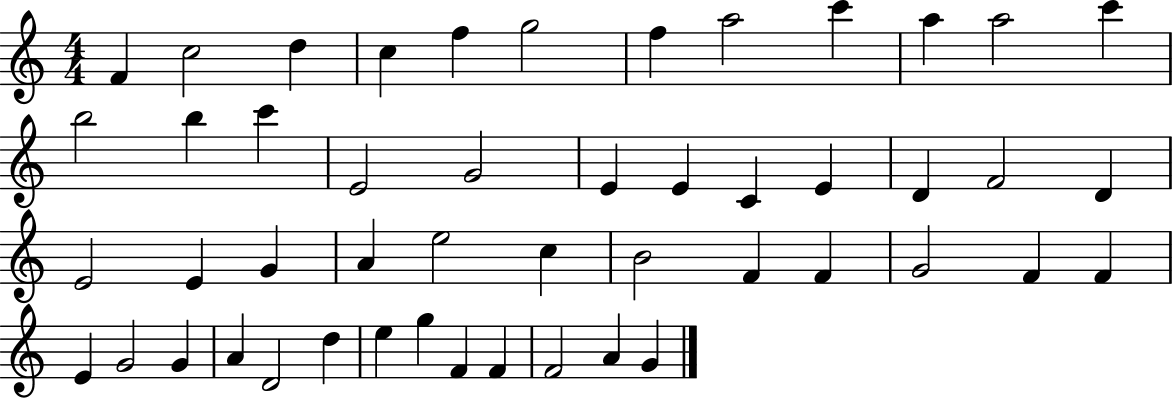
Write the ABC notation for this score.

X:1
T:
M:4/4
L:1/8
K:C
F2 c4 d2 | c2 f2 g4 | f2 a4 c'2 | a2 a4 c'2 |
b4 b2 c'2 | E4 G4 | E2 E2 C2 E2 | D2 F4 D2 |
E4 E2 G2 | A2 e4 c2 | B4 F2 F2 | G4 F2 F2 |
E2 G4 G2 | A2 D4 d2 | e2 g2 F2 F2 | F4 A2 G2 |]